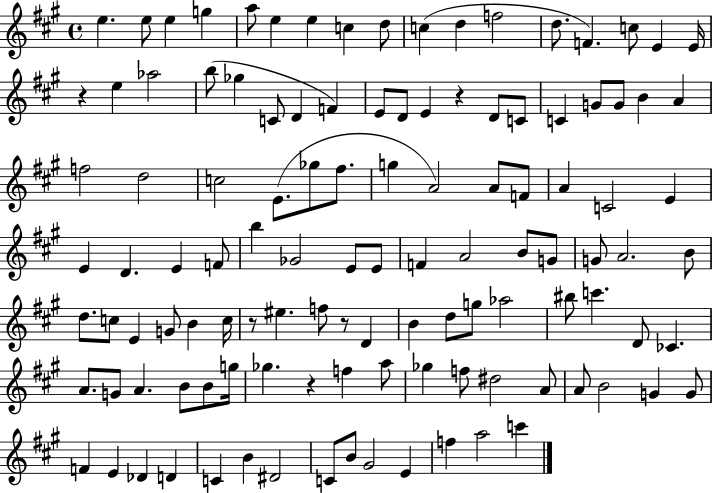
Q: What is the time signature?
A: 4/4